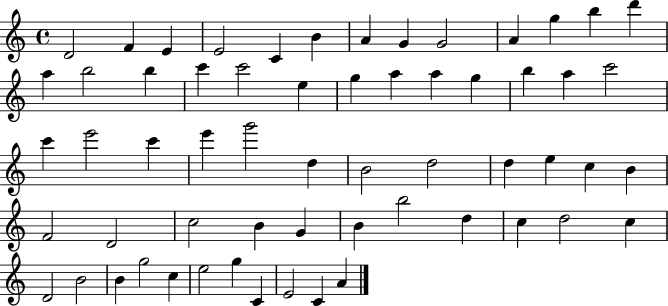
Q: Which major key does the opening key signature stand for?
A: C major